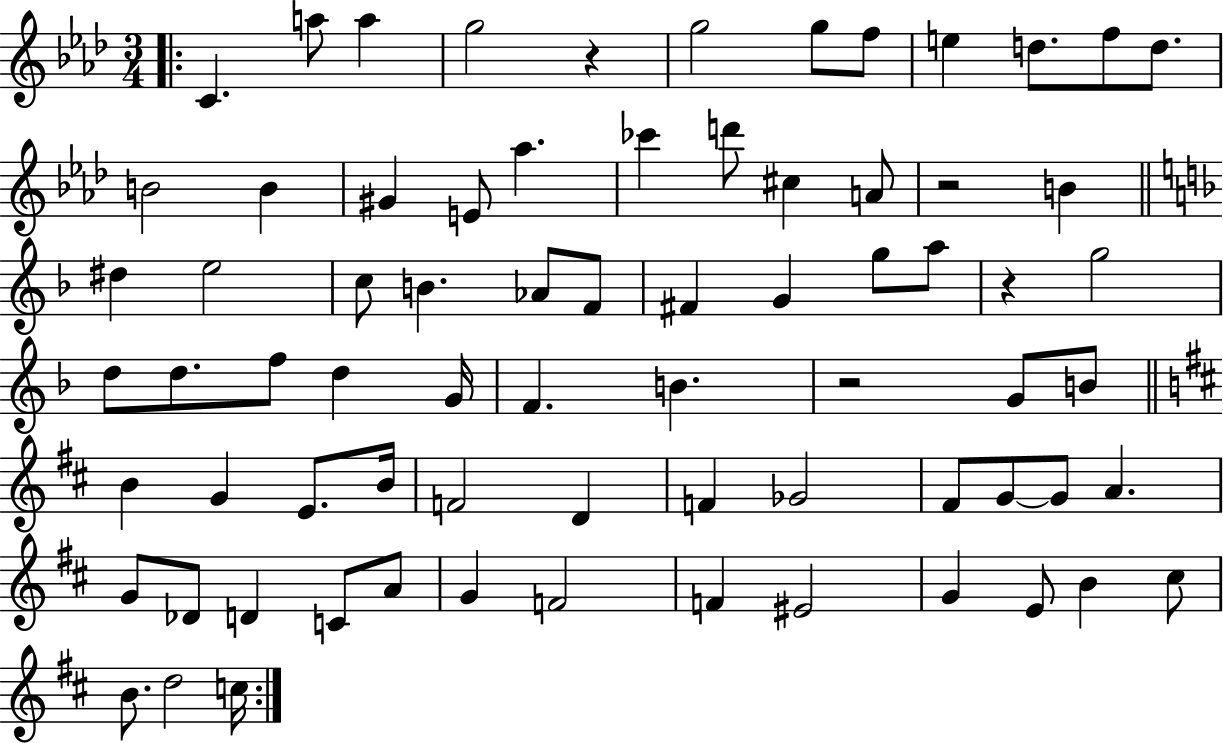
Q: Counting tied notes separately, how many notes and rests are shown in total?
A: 73